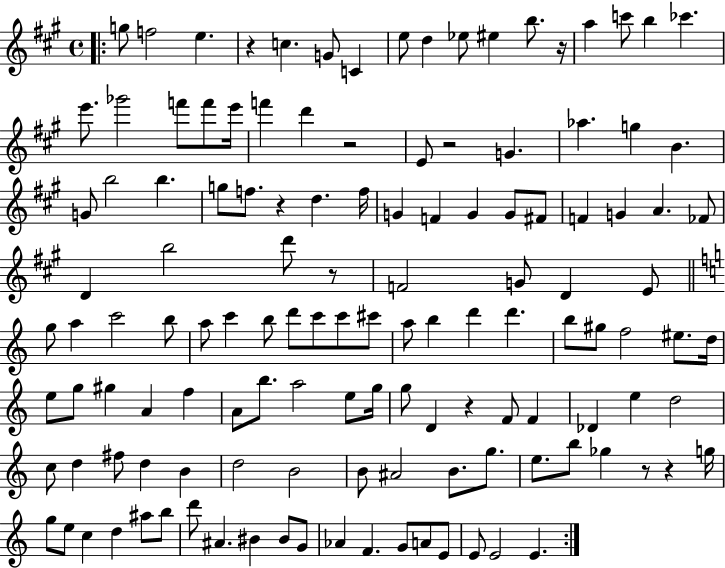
G5/e F5/h E5/q. R/q C5/q. G4/e C4/q E5/e D5/q Eb5/e E#5/q B5/e. R/s A5/q C6/e B5/q Cb6/q. E6/e. Gb6/h F6/e F6/e E6/s F6/q D6/q R/h E4/e R/h G4/q. Ab5/q. G5/q B4/q. G4/e B5/h B5/q. G5/e F5/e. R/q D5/q. F5/s G4/q F4/q G4/q G4/e F#4/e F4/q G4/q A4/q. Fb4/e D4/q B5/h D6/e R/e F4/h G4/e D4/q E4/e G5/e A5/q C6/h B5/e A5/e C6/q B5/e D6/e C6/e C6/e C#6/e A5/e B5/q D6/q D6/q. B5/e G#5/e F5/h E#5/e. D5/s E5/e G5/e G#5/q A4/q F5/q A4/e B5/e. A5/h E5/e G5/s G5/e D4/q R/q F4/e F4/q Db4/q E5/q D5/h C5/e D5/q F#5/e D5/q B4/q D5/h B4/h B4/e A#4/h B4/e. G5/e. E5/e. B5/e Gb5/q R/e R/q G5/s G5/e E5/e C5/q D5/q A#5/e B5/e D6/e A#4/q. B#4/q B#4/e G4/e Ab4/q F4/q. G4/e A4/e E4/e E4/e E4/h E4/q.